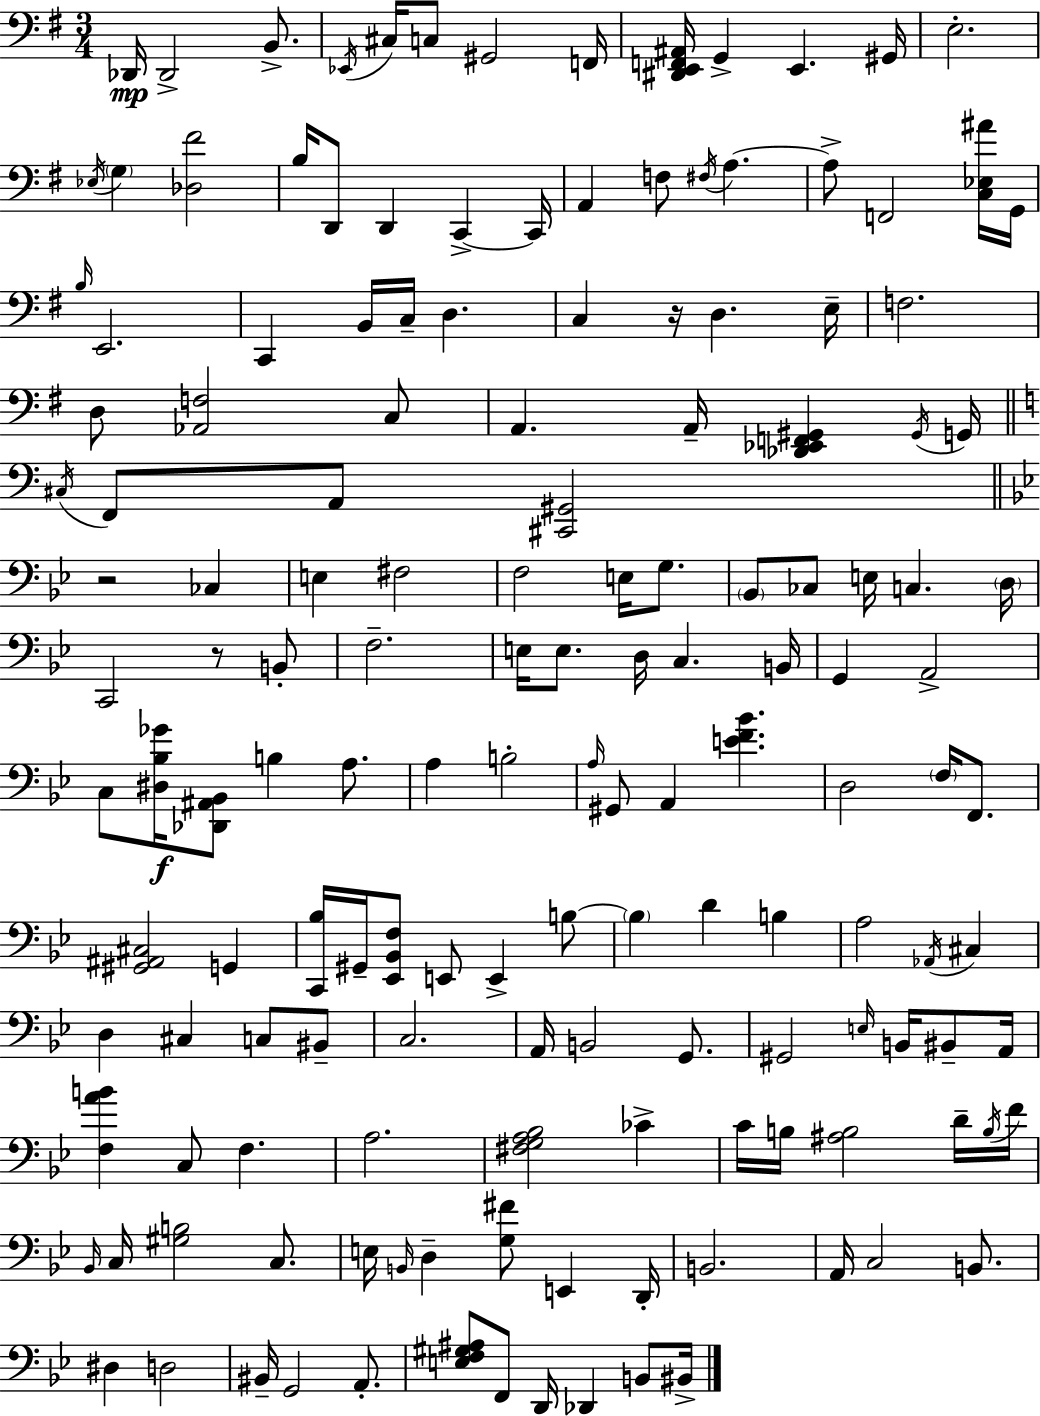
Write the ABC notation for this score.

X:1
T:
M:3/4
L:1/8
K:G clef=bass
!mp!_D,,/2 !accent!_D,,4 !accent!B,,3/2 | {/_E,,/2} ^C,/2 =C, ^G,,4 =F,,/2 | [^D,,E,,=F,,^A,,]/2 !accent!G,,2 E,,3 ^G,,/2 | .E,6 |
{/_E,/2} G,2 [_D,F]4 | B,/2 D,, D,,2 !accent!C,,2- C,,/2 | A,,2 =F, {/^F,/2} A,3- | !accent!A, =F,,4 [C,_E,^A]/2 G,,/2 |
{B,/2} E,,6 | C,,2 B,,/2 !tenuto!C,/2 D,3 | C,2 z/2 D,3 !tenuto!E,/2 | =F,6 |
D, [_A,,=F,]4 C, | A,,3 !tenuto!A,,/2 [_D,,_E,,=F,,^G,,]2 {/^G,,/2} =G,,/2 ||
K:C clef=bass
{/^C,/2} F,, A,, [^C,,^G,,]4 ||
K:Bb clef=bass
z4 _C,2 | =E,2 ^F,4 | F,4 =E,/2 G,3/2 | B,, _C, =E,/2 =C,3 D,/2 |
C,,4 z .=B,, | !tenuto!F,6 | =E,/2 =E,3/2 D,/2 C,3 =B,,/2 | G,,2 !accent!A,,4 |
C, !f![^D,B,_G]/2 [_D,,^A,,B,,] =B,2 =A,3/2 | A,2 .=B,4 | {A,/2} ^G,, A,,2 [=EFB]3 | D,4 F,/2 F,,3/2 |
[^G,,^A,,^C,]4 =G,,2 | [C,,B,]/2 !tenuto!^G,,/2 [E,,B,,F,] =E,, !accent!=E,,2 =B,- | =B,2 D2 =B,2 | A,4 {/_A,,/2} ^C,2 |
D,2 ^C,2 =C, !tenuto!^B,, | C,6 | A,,/2 =B,,4 G,,3/2 | ^G,,4 {=E,/2} =B,,/2 !tenuto!^B,, A,,/2 |
[F,A=B]2 C, F,3 | A,6 | [^F,G,A,B,]4 !accent!_C2 | C/2 =B,/2 [^A,=B,]4 !tenuto!D/2 {/=B,/2} F/2 |
{B,,/2} C,/2 [^G,=B,]4 C,3/2 | =E,/2 {=B,,/2} !tenuto!D,2 [G,^F] =E,,2 .D,,/2 | =B,,6 | A,,/2 C,4 =B,,3/2 |
^D,2 =D,4 | !tenuto!^B,,/2 G,,4 .A,,3/2 | [=E,F,^G,^A,] F,, D,,/2 _D,,2 =B,, !accent!^B,,/2 |]